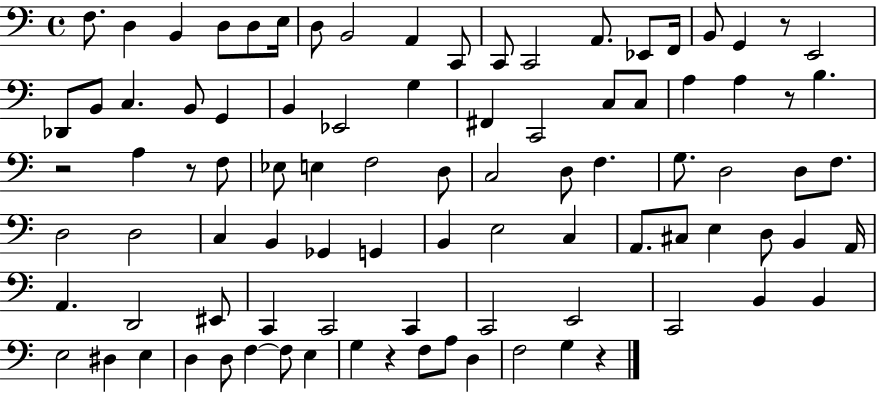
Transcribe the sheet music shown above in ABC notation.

X:1
T:
M:C
L:1/8
K:C clef=bass
F,3/2 D,2 B,,2 D, D, E,/2 | D, B,,4 A,,2 C,, | C,, C,,4 A,,3/2 _E,, F,,/2 | B,, G,,2 z E,,4 |
_D,, B,, C,3 B,, G,,2 | B,,2 _E,,4 G,2 | ^F,,2 C,,4 C, C, | A,2 A,2 z B,3 |
z4 A,2 z F, | _E, =E,2 F,4 D, | C,4 D, F,3 | G,3/2 D,4 D, F,3/2 |
D,4 D,4 | C,2 B,,2 _G,,2 =G,,2 | B,,2 E,4 C,2 | A,,3/2 ^C, E,2 D, B,,2 A,,/2 |
A,,3 D,,4 ^E,, | C,,2 C,,4 C,,2 | C,,4 E,,4 | C,,4 B,,2 B,,2 |
E,4 ^D,2 E,2 | D,2 D, F,2- F, E,2 | G,2 z2 F, A, D,2 | F,4 G,2 z2 |]